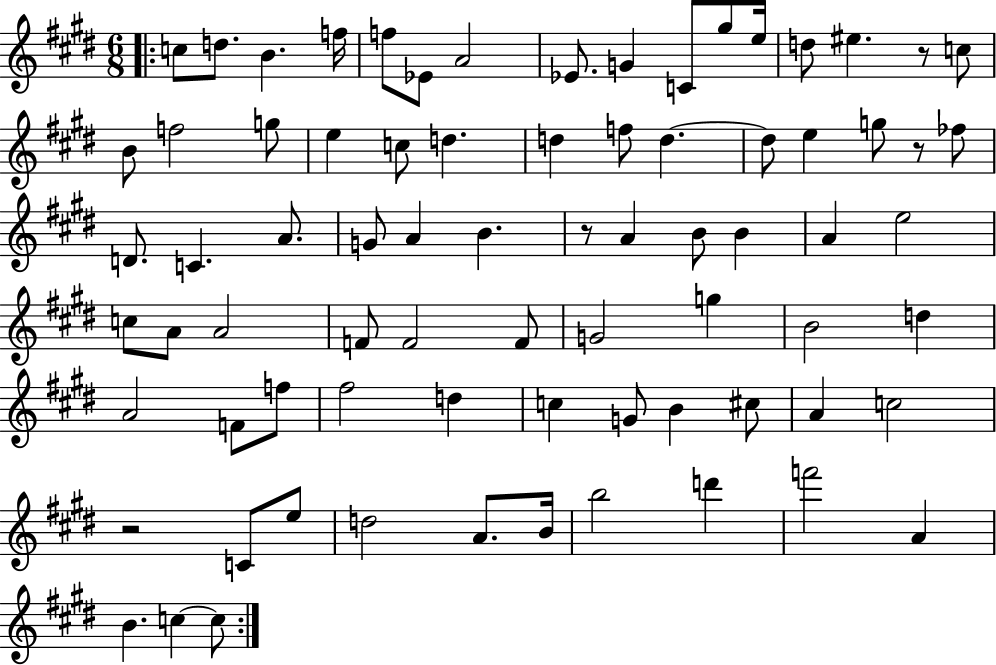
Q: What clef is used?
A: treble